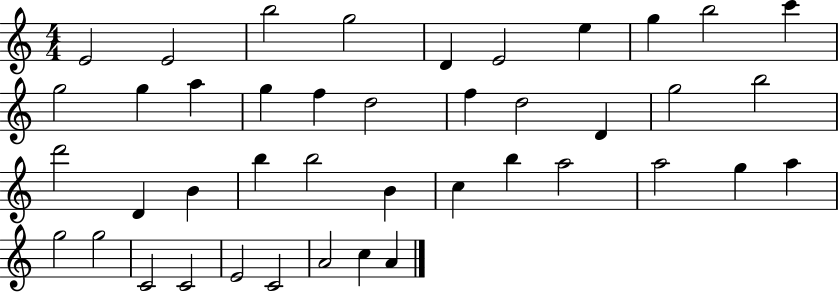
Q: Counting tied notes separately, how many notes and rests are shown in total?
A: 42